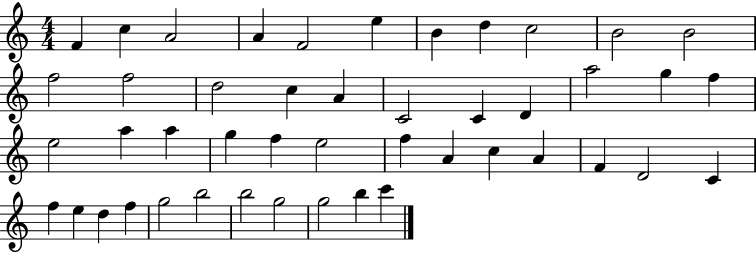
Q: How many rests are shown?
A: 0